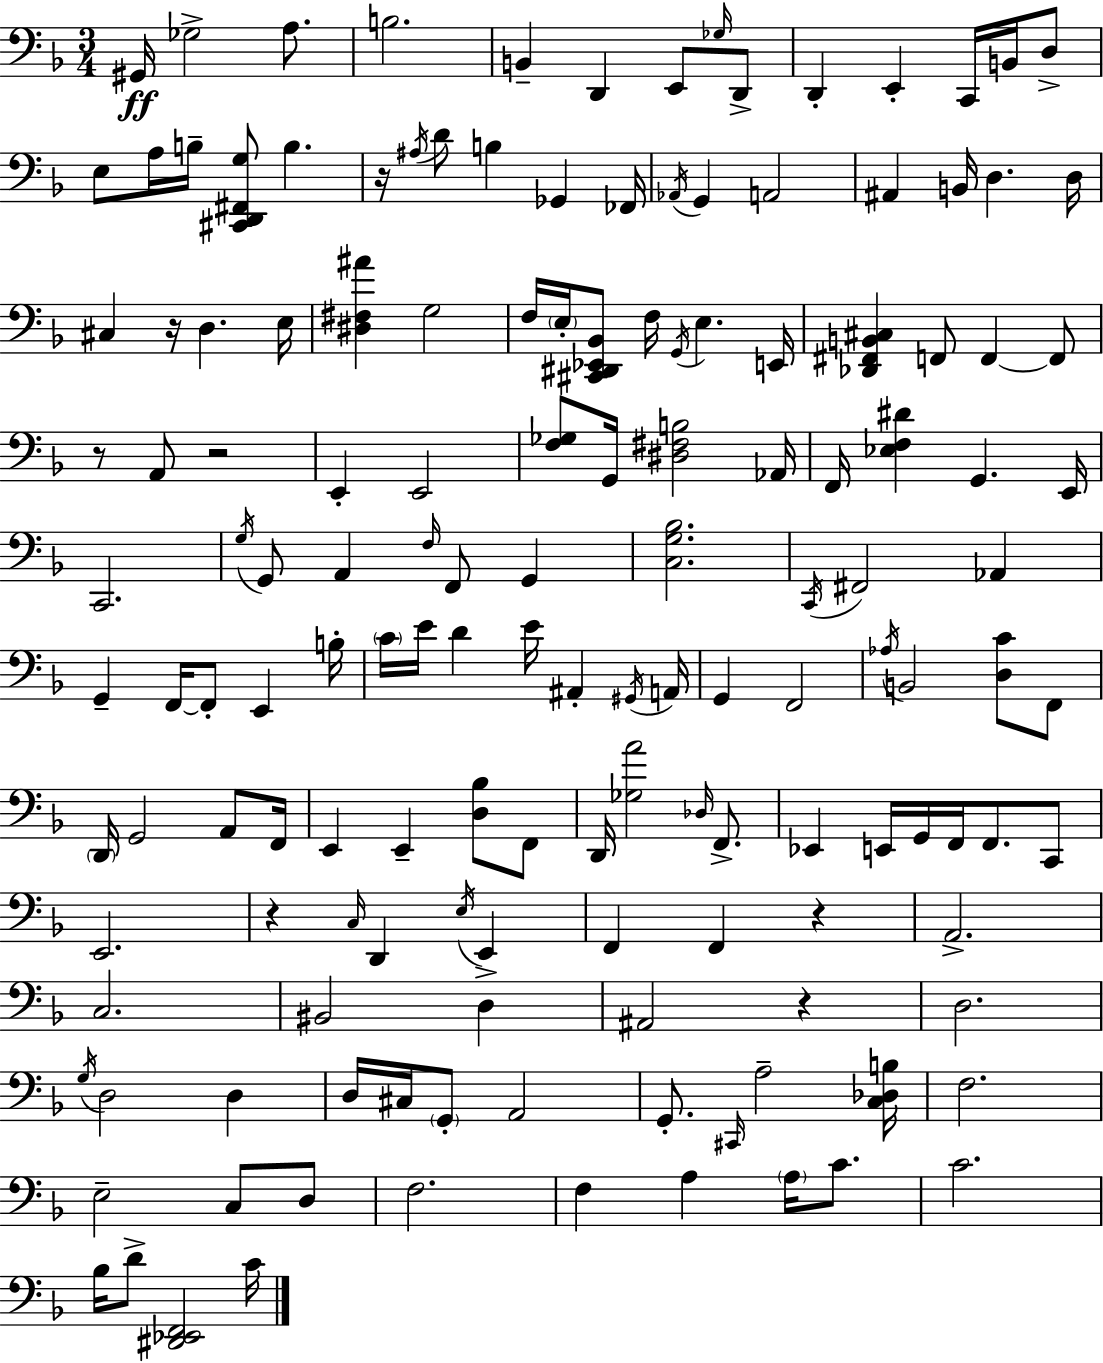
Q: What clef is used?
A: bass